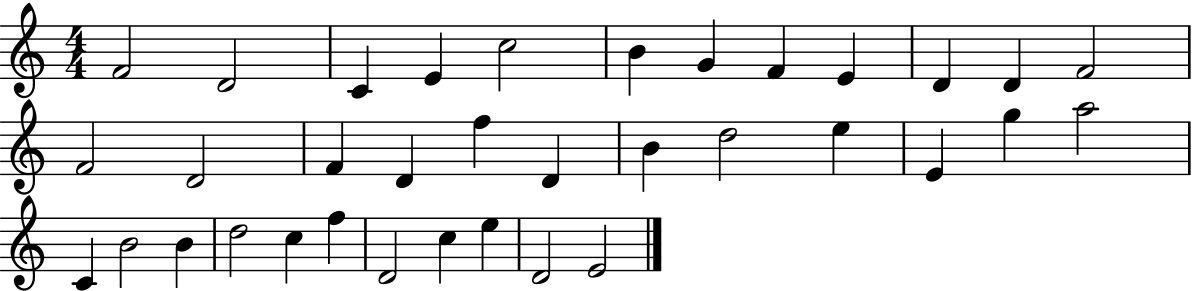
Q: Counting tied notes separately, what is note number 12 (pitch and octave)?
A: F4